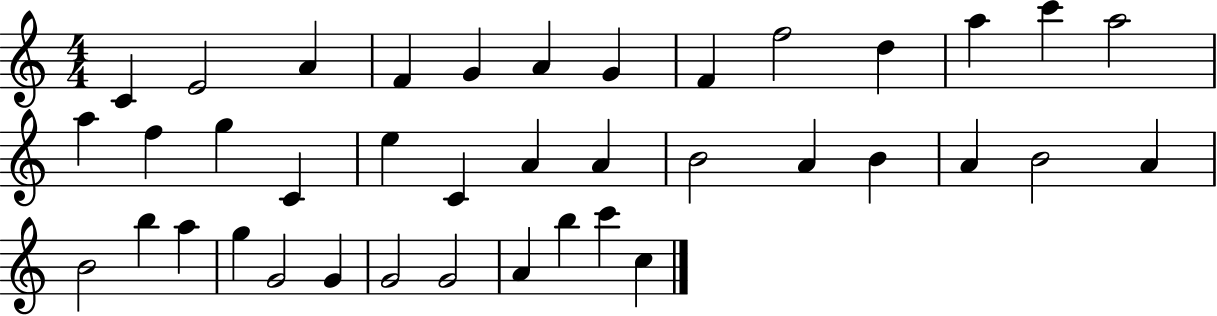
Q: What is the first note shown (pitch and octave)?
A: C4